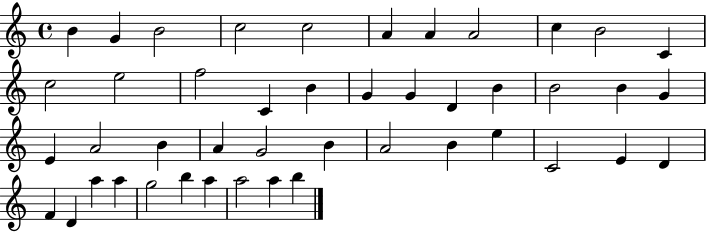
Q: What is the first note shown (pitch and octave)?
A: B4